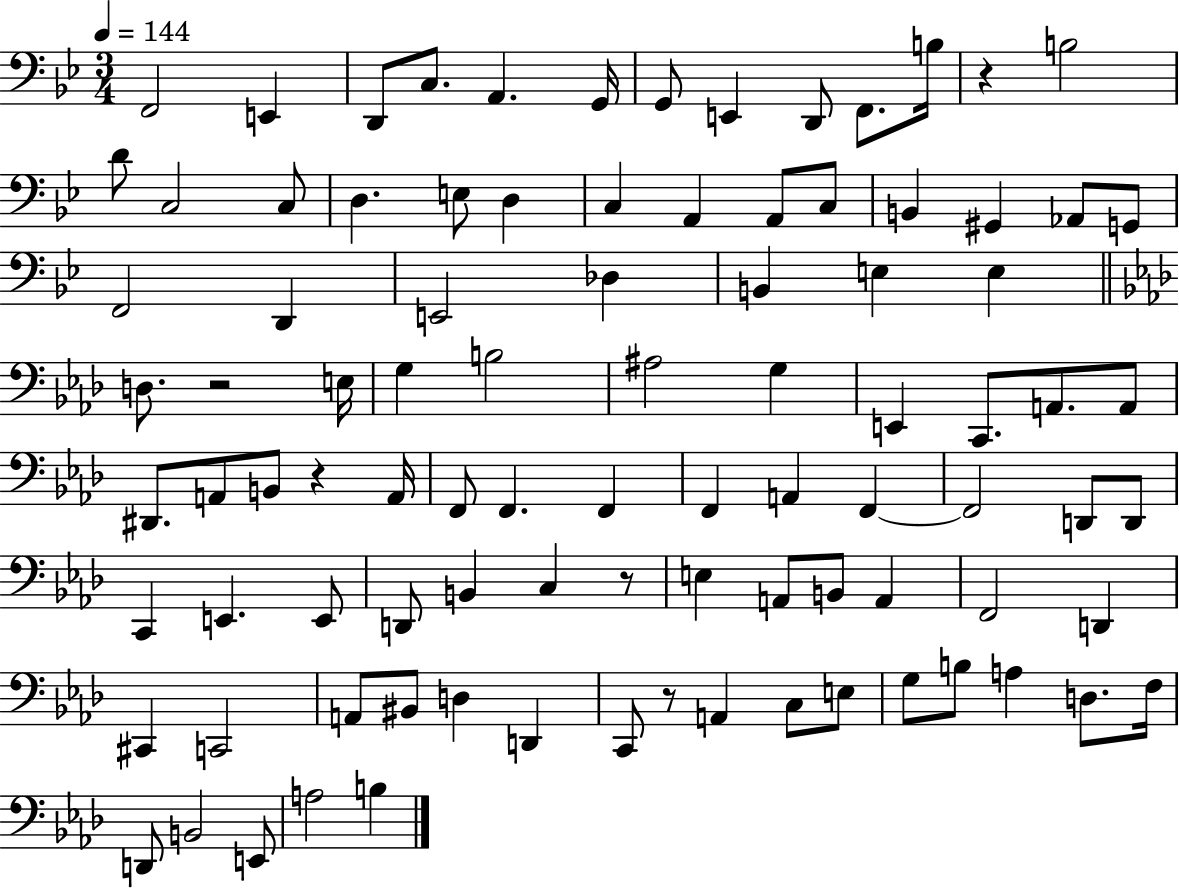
F2/h E2/q D2/e C3/e. A2/q. G2/s G2/e E2/q D2/e F2/e. B3/s R/q B3/h D4/e C3/h C3/e D3/q. E3/e D3/q C3/q A2/q A2/e C3/e B2/q G#2/q Ab2/e G2/e F2/h D2/q E2/h Db3/q B2/q E3/q E3/q D3/e. R/h E3/s G3/q B3/h A#3/h G3/q E2/q C2/e. A2/e. A2/e D#2/e. A2/e B2/e R/q A2/s F2/e F2/q. F2/q F2/q A2/q F2/q F2/h D2/e D2/e C2/q E2/q. E2/e D2/e B2/q C3/q R/e E3/q A2/e B2/e A2/q F2/h D2/q C#2/q C2/h A2/e B#2/e D3/q D2/q C2/e R/e A2/q C3/e E3/e G3/e B3/e A3/q D3/e. F3/s D2/e B2/h E2/e A3/h B3/q